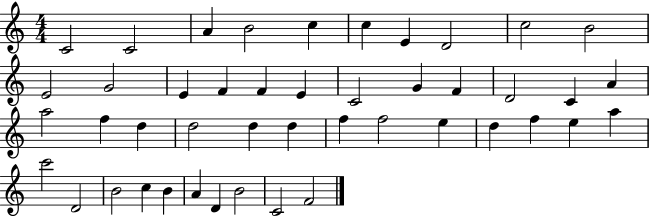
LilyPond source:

{
  \clef treble
  \numericTimeSignature
  \time 4/4
  \key c \major
  c'2 c'2 | a'4 b'2 c''4 | c''4 e'4 d'2 | c''2 b'2 | \break e'2 g'2 | e'4 f'4 f'4 e'4 | c'2 g'4 f'4 | d'2 c'4 a'4 | \break a''2 f''4 d''4 | d''2 d''4 d''4 | f''4 f''2 e''4 | d''4 f''4 e''4 a''4 | \break c'''2 d'2 | b'2 c''4 b'4 | a'4 d'4 b'2 | c'2 f'2 | \break \bar "|."
}